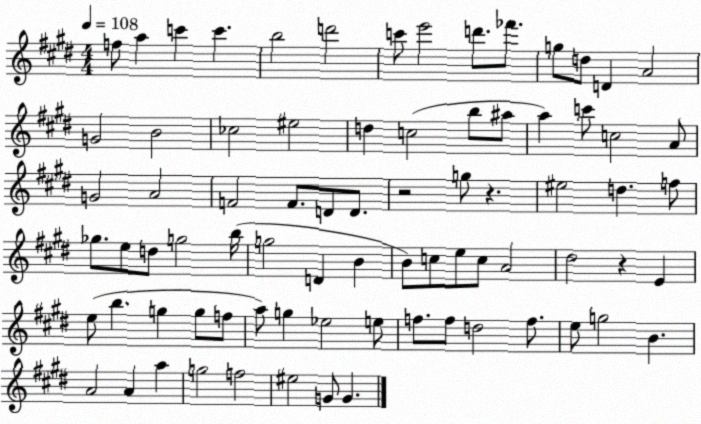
X:1
T:
M:4/4
L:1/8
Q:1/4=108
K:E
=f a2 =c'2 =c'3 | b4 =d'4 | =c' e'4 =d'3/2 _f'3/2 | =g =d =D2 A4 |
=G4 B4 | _c4 ^e4 | =d2 (=c4 b ^a | a2) =c' =c4 A |
=G4 A4 | =F4 =F3/2 =D =D3/2 | z4 =g z3 | ^e4 =d3 =f |
_g3/2 e =d =g4 (b/2 | =g4 =D2 B2 | B) =c e =c A4 | d4 z2 E2 |
(e b3 =g2 =g =f | a) =g2 _e4 =e | =f3/2 =f =d4 =f3/2 | e =g4 B3 |
A4 A2 a2 | =g4 =f4 | ^e4 =G =G3 |]